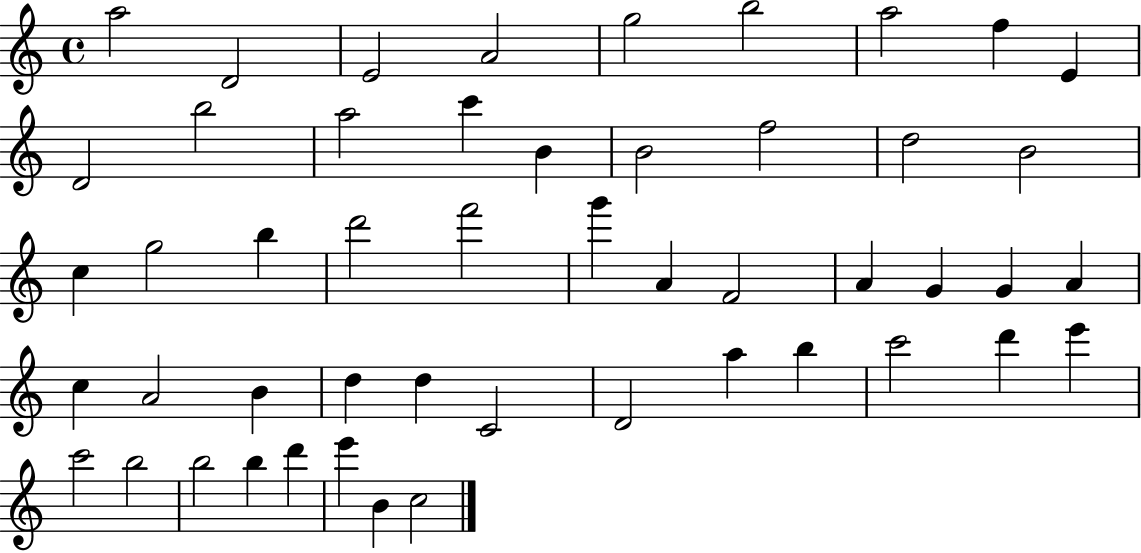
X:1
T:
M:C
L:1/8
K:C
a4 D4 | E4 A4 | g4 b4 | a4 f2 E2 |
D4 b4 | a4 c'2 B2 | B4 f4 | d4 B4 |
c2 g4 b2 | d'4 f'4 | g'2 A2 F4 | A2 G2 G2 A2 |
c2 A4 B2 | d2 d2 C4 | D4 a2 b2 | c'4 d'2 e'2 |
c'4 b4 | b4 b2 d'2 | e'2 B2 c4 |]